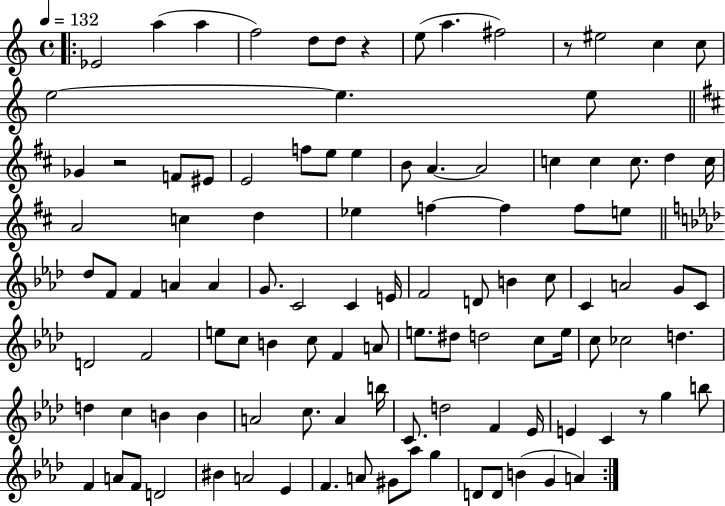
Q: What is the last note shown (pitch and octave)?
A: A4